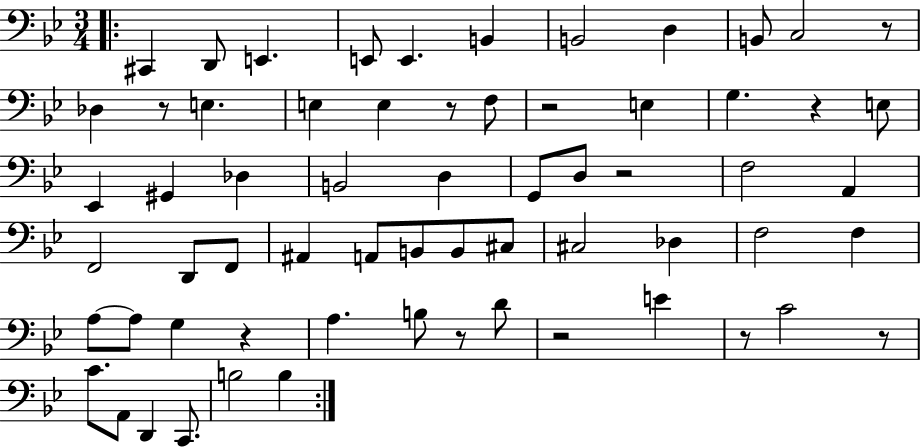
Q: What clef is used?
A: bass